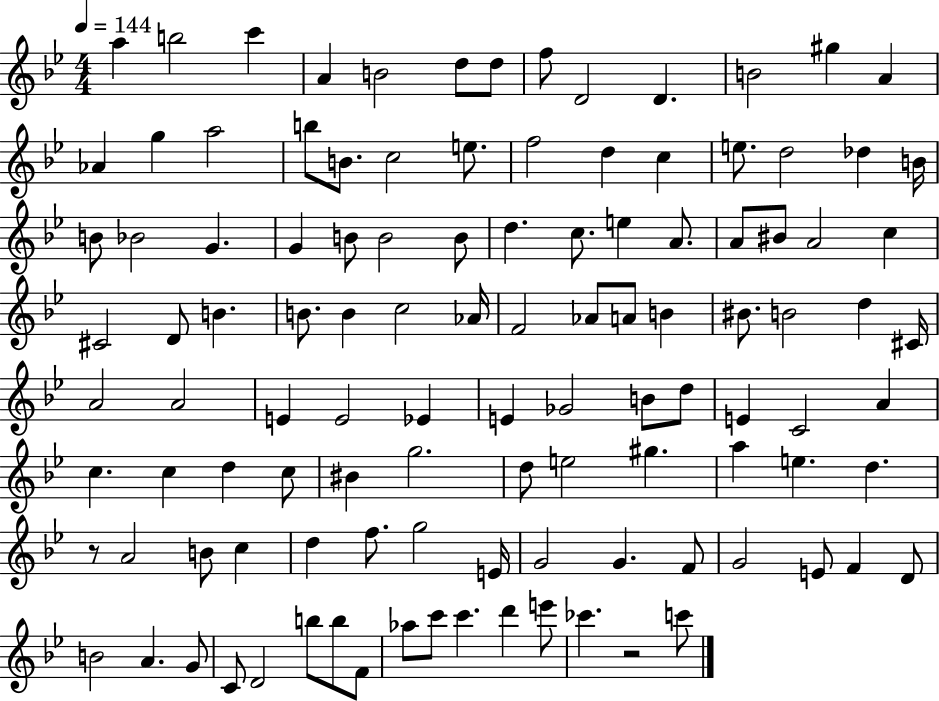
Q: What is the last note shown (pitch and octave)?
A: C6